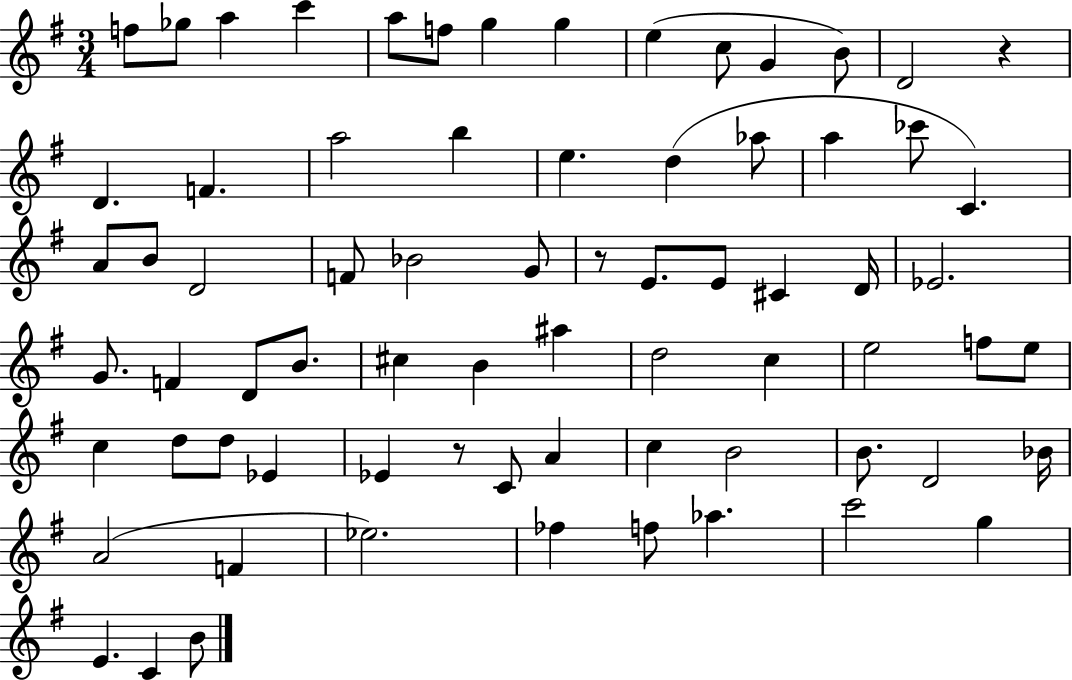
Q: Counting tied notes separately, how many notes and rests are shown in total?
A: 72